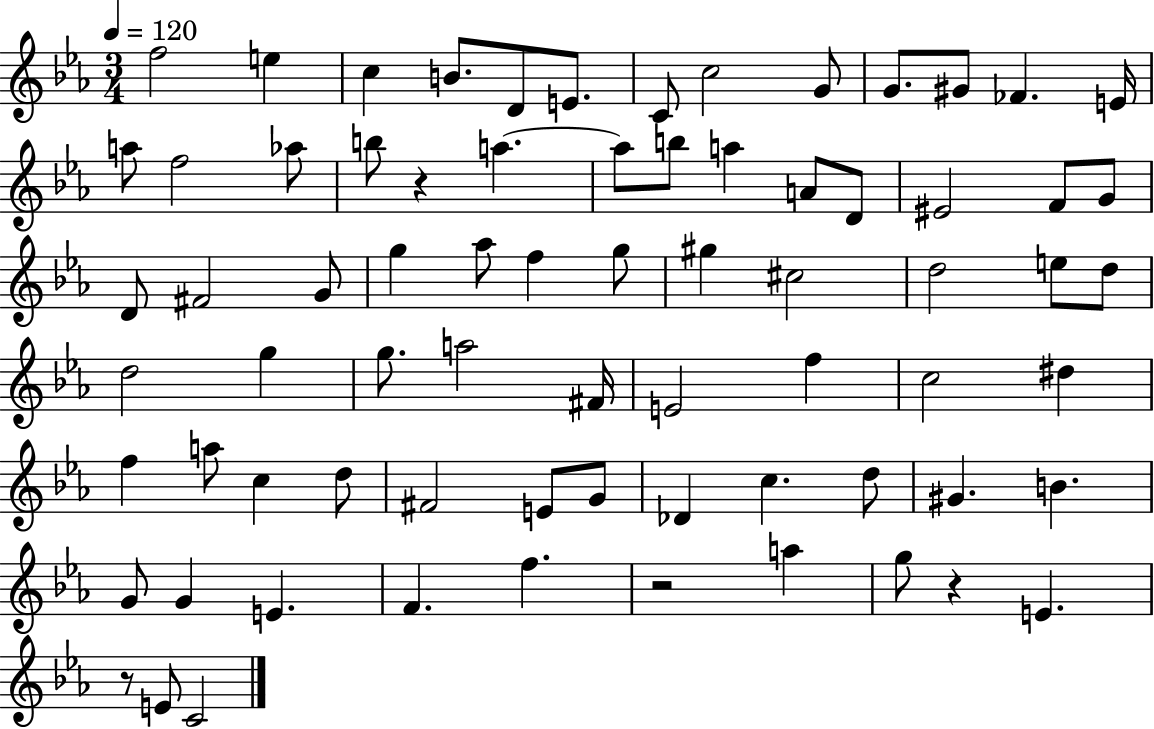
{
  \clef treble
  \numericTimeSignature
  \time 3/4
  \key ees \major
  \tempo 4 = 120
  f''2 e''4 | c''4 b'8. d'8 e'8. | c'8 c''2 g'8 | g'8. gis'8 fes'4. e'16 | \break a''8 f''2 aes''8 | b''8 r4 a''4.~ | a''8 b''8 a''4 a'8 d'8 | eis'2 f'8 g'8 | \break d'8 fis'2 g'8 | g''4 aes''8 f''4 g''8 | gis''4 cis''2 | d''2 e''8 d''8 | \break d''2 g''4 | g''8. a''2 fis'16 | e'2 f''4 | c''2 dis''4 | \break f''4 a''8 c''4 d''8 | fis'2 e'8 g'8 | des'4 c''4. d''8 | gis'4. b'4. | \break g'8 g'4 e'4. | f'4. f''4. | r2 a''4 | g''8 r4 e'4. | \break r8 e'8 c'2 | \bar "|."
}